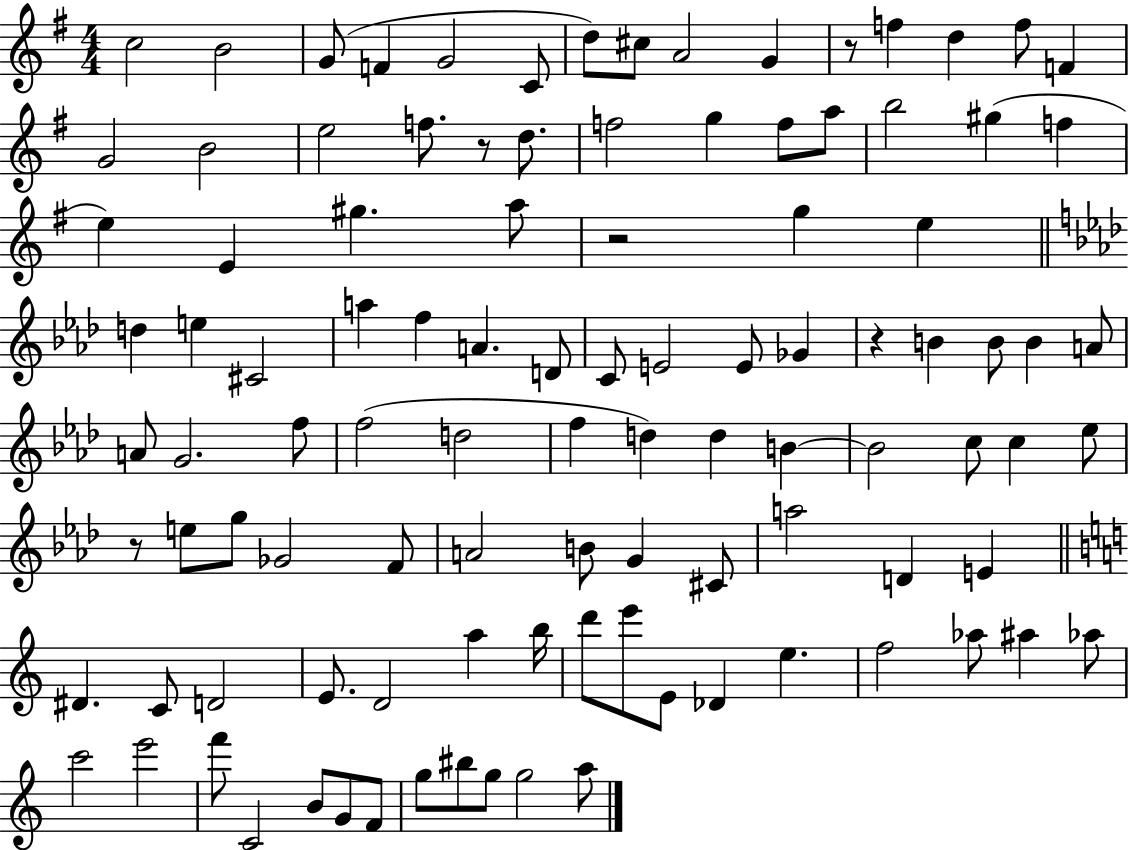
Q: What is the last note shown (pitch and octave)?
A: A5